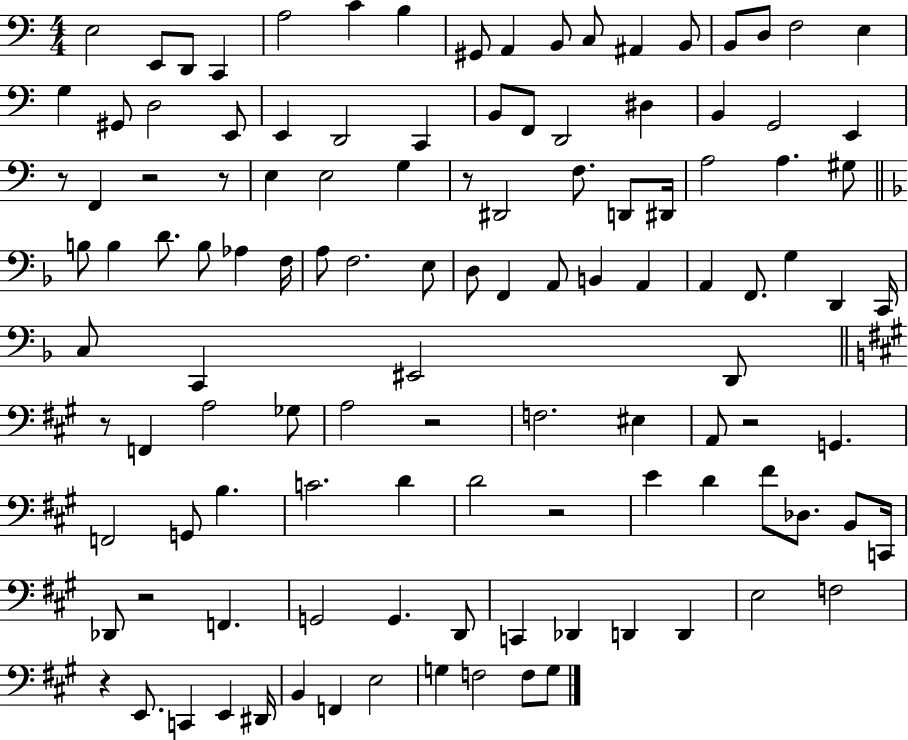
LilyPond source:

{
  \clef bass
  \numericTimeSignature
  \time 4/4
  \key c \major
  e2 e,8 d,8 c,4 | a2 c'4 b4 | gis,8 a,4 b,8 c8 ais,4 b,8 | b,8 d8 f2 e4 | \break g4 gis,8 d2 e,8 | e,4 d,2 c,4 | b,8 f,8 d,2 dis4 | b,4 g,2 e,4 | \break r8 f,4 r2 r8 | e4 e2 g4 | r8 dis,2 f8. d,8 dis,16 | a2 a4. gis8 | \break \bar "||" \break \key f \major b8 b4 d'8. b8 aes4 f16 | a8 f2. e8 | d8 f,4 a,8 b,4 a,4 | a,4 f,8. g4 d,4 c,16 | \break c8 c,4 eis,2 d,8 | \bar "||" \break \key a \major r8 f,4 a2 ges8 | a2 r2 | f2. eis4 | a,8 r2 g,4. | \break f,2 g,8 b4. | c'2. d'4 | d'2 r2 | e'4 d'4 fis'8 des8. b,8 c,16 | \break des,8 r2 f,4. | g,2 g,4. d,8 | c,4 des,4 d,4 d,4 | e2 f2 | \break r4 e,8. c,4 e,4 dis,16 | b,4 f,4 e2 | g4 f2 f8 g8 | \bar "|."
}